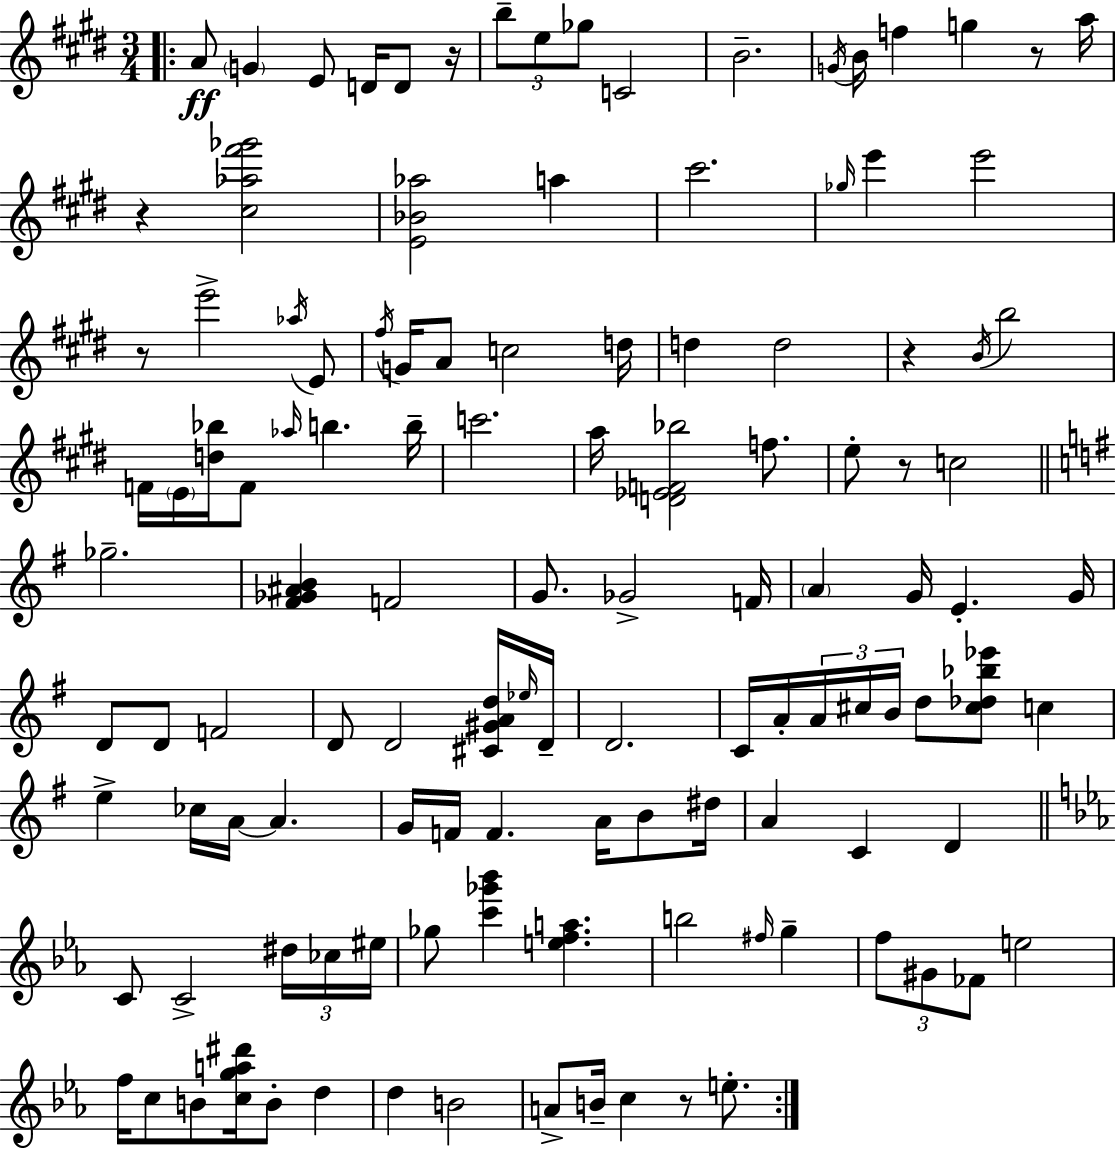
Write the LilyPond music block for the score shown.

{
  \clef treble
  \numericTimeSignature
  \time 3/4
  \key e \major
  \repeat volta 2 { \bar ".|:" a'8\ff \parenthesize g'4 e'8 d'16 d'8 r16 | \tuplet 3/2 { b''8-- e''8 ges''8 } c'2 | b'2.-- | \acciaccatura { g'16 } b'16 f''4 g''4 r8 a''16 | \break r4 <cis'' aes'' fis''' ges'''>2 | <e' bes' aes''>2 a''4 | cis'''2. | \grace { ges''16 } e'''4 e'''2 | \break r8 e'''2-> \acciaccatura { aes''16 } e'8 | \acciaccatura { fis''16 } g'16 a'8 c''2 d''16 | d''4 d''2 | r4 \acciaccatura { b'16 } b''2 | \break f'16 \parenthesize e'16 <d'' bes''>16 f'8 \grace { aes''16 } b''4. b''16-- | c'''2. | a''16 <d' ees' f' bes''>2 f''8. | e''8-. r8 c''2 | \break \bar "||" \break \key e \minor ges''2.-- | <fis' ges' ais' b'>4 f'2 | g'8. ges'2-> f'16 | \parenthesize a'4 g'16 e'4.-. g'16 | \break d'8 d'8 f'2 | d'8 d'2 <cis' gis' a' d''>16 \grace { ees''16 } d'16-- | d'2. | c'16 a'16-. \tuplet 3/2 { a'16 cis''16 b'16 } d''8 <cis'' des'' bes'' ees'''>8 c''4 | \break e''4-> ces''16 a'16~ a'4. | g'16 f'16 f'4. a'16 b'8 dis''16 | a'4 c'4 d'4 | \bar "||" \break \key c \minor c'8 c'2-> \tuplet 3/2 { dis''16 ces''16 eis''16 } | ges''8 <c''' ges''' bes'''>4 <e'' f'' a''>4. | b''2 \grace { fis''16 } g''4-- | \tuplet 3/2 { f''8 gis'8 fes'8 } e''2 | \break f''16 c''8 b'8 <c'' g'' a'' dis'''>16 b'8-. d''4 | d''4 b'2 | a'8-> b'16-- c''4 r8 e''8.-. | }
}